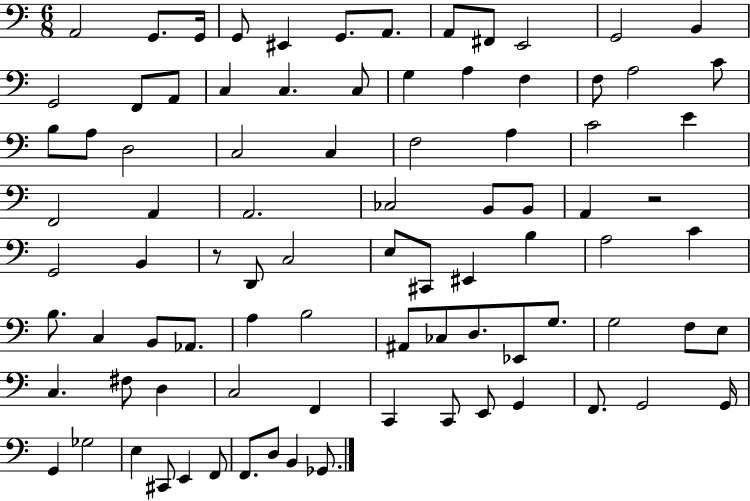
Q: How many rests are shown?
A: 2